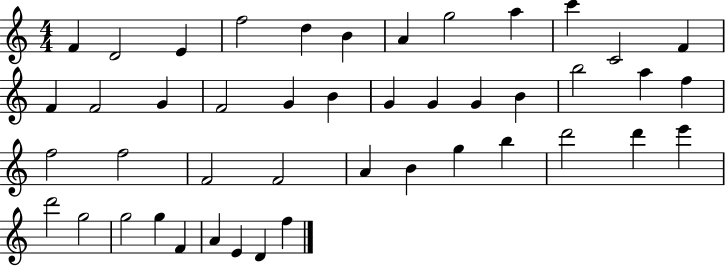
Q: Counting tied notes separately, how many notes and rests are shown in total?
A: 45